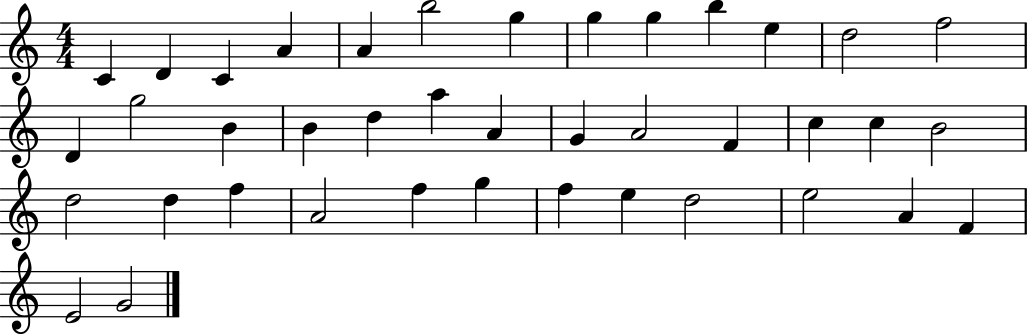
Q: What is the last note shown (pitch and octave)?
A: G4